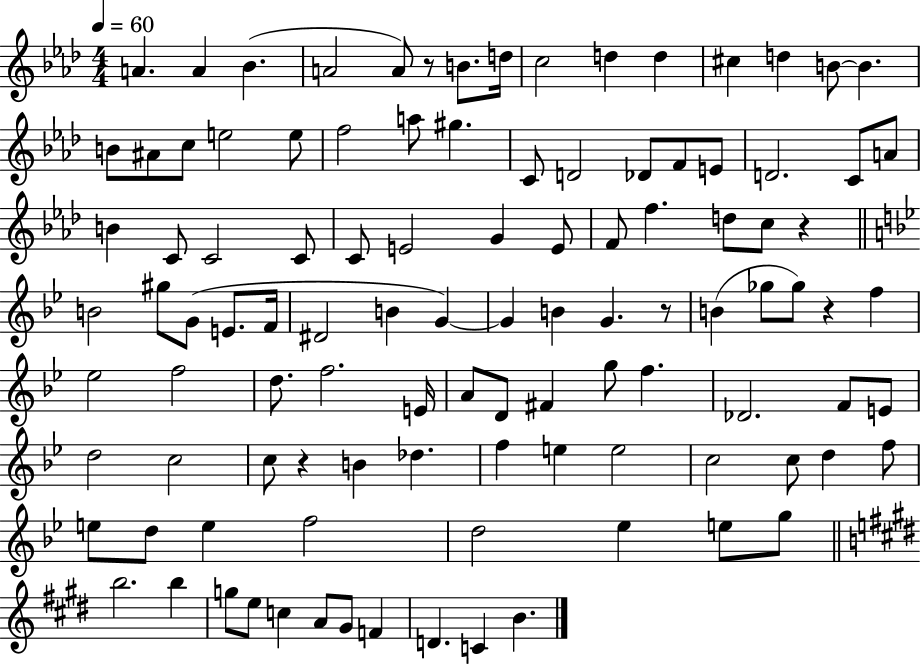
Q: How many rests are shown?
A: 5